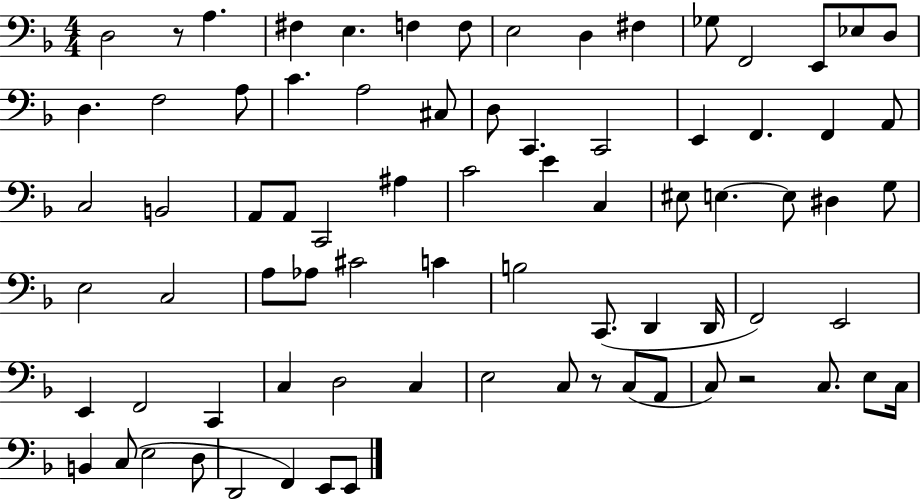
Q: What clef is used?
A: bass